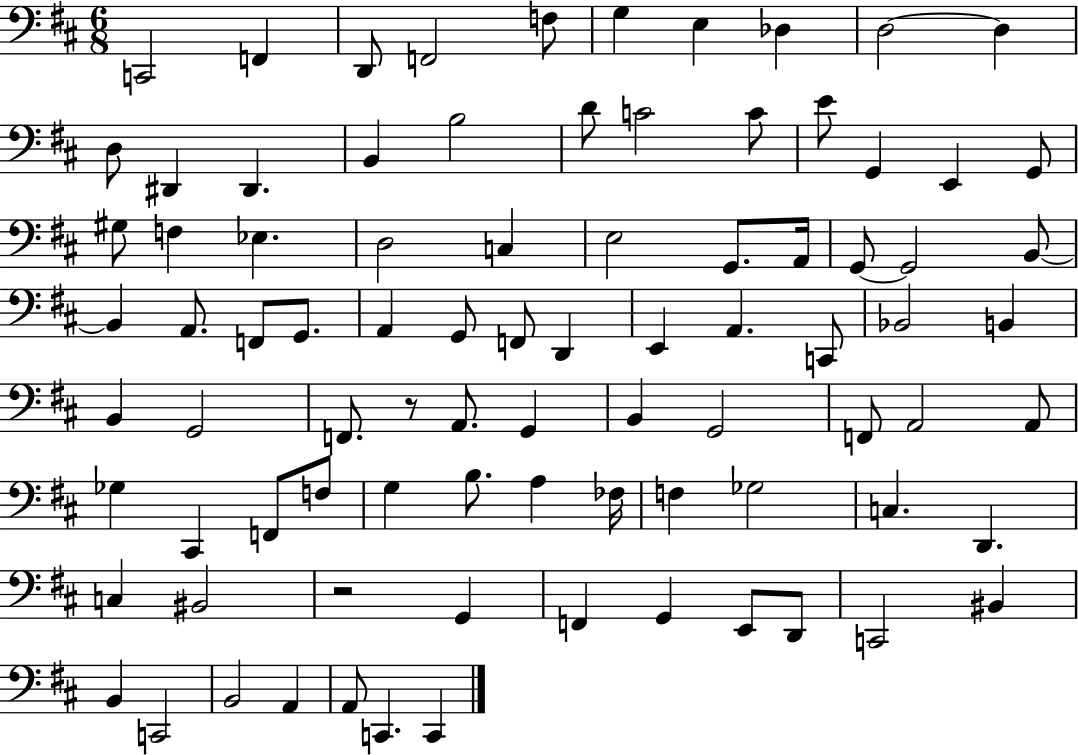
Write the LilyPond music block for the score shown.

{
  \clef bass
  \numericTimeSignature
  \time 6/8
  \key d \major
  c,2 f,4 | d,8 f,2 f8 | g4 e4 des4 | d2~ d4 | \break d8 dis,4 dis,4. | b,4 b2 | d'8 c'2 c'8 | e'8 g,4 e,4 g,8 | \break gis8 f4 ees4. | d2 c4 | e2 g,8. a,16 | g,8~ g,2 b,8~ | \break b,4 a,8. f,8 g,8. | a,4 g,8 f,8 d,4 | e,4 a,4. c,8 | bes,2 b,4 | \break b,4 g,2 | f,8. r8 a,8. g,4 | b,4 g,2 | f,8 a,2 a,8 | \break ges4 cis,4 f,8 f8 | g4 b8. a4 fes16 | f4 ges2 | c4. d,4. | \break c4 bis,2 | r2 g,4 | f,4 g,4 e,8 d,8 | c,2 bis,4 | \break b,4 c,2 | b,2 a,4 | a,8 c,4. c,4 | \bar "|."
}